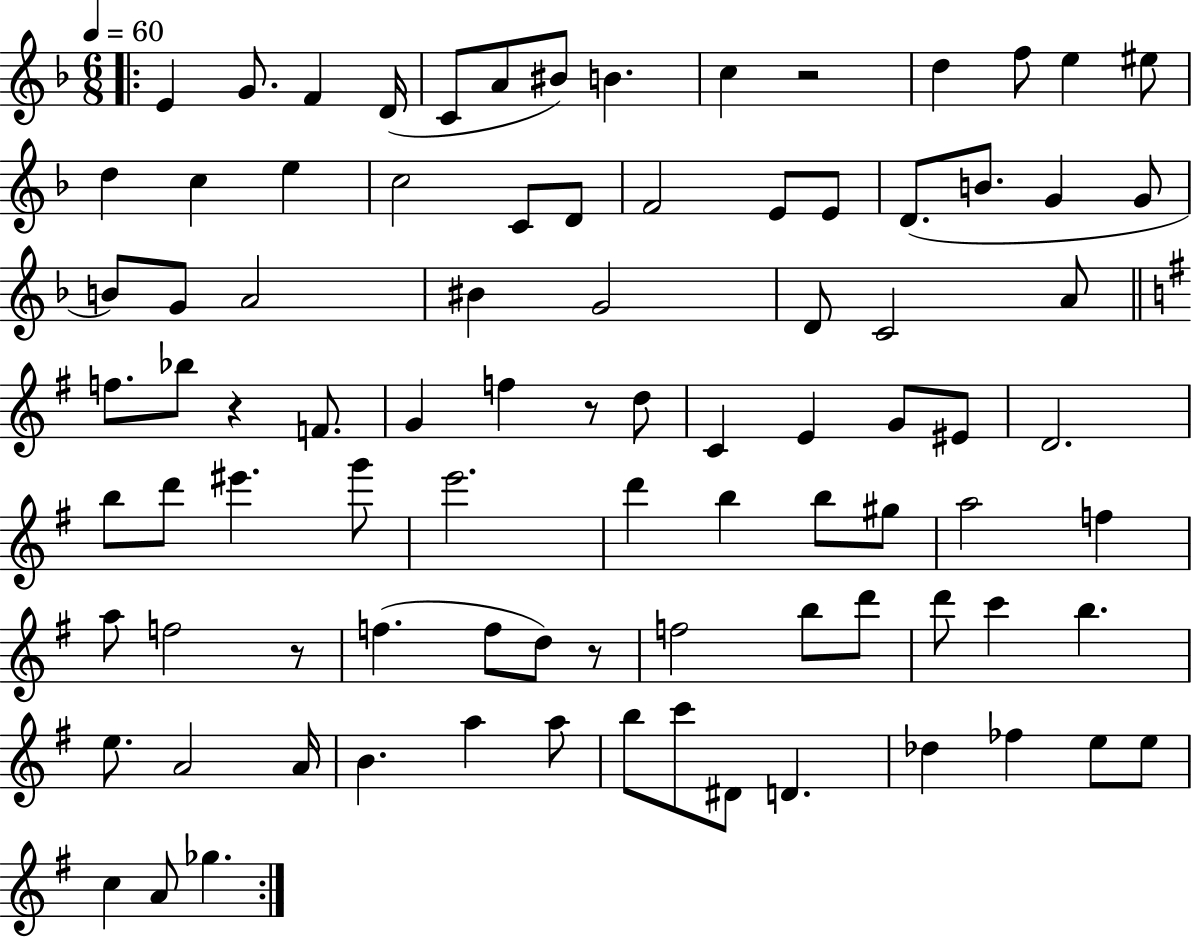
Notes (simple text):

E4/q G4/e. F4/q D4/s C4/e A4/e B#4/e B4/q. C5/q R/h D5/q F5/e E5/q E#5/e D5/q C5/q E5/q C5/h C4/e D4/e F4/h E4/e E4/e D4/e. B4/e. G4/q G4/e B4/e G4/e A4/h B#4/q G4/h D4/e C4/h A4/e F5/e. Bb5/e R/q F4/e. G4/q F5/q R/e D5/e C4/q E4/q G4/e E#4/e D4/h. B5/e D6/e E#6/q. G6/e E6/h. D6/q B5/q B5/e G#5/e A5/h F5/q A5/e F5/h R/e F5/q. F5/e D5/e R/e F5/h B5/e D6/e D6/e C6/q B5/q. E5/e. A4/h A4/s B4/q. A5/q A5/e B5/e C6/e D#4/e D4/q. Db5/q Fb5/q E5/e E5/e C5/q A4/e Gb5/q.